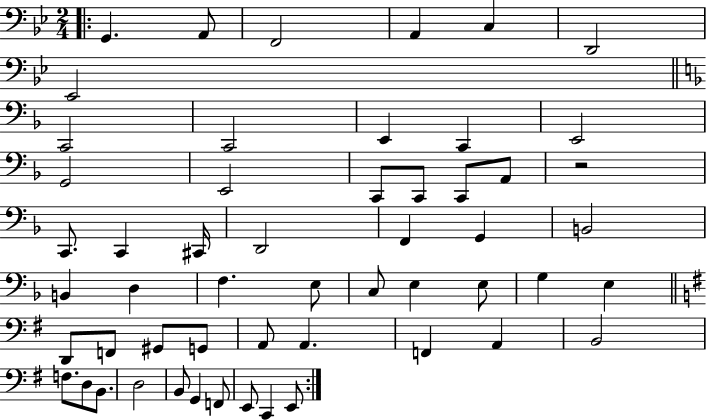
{
  \clef bass
  \numericTimeSignature
  \time 2/4
  \key bes \major
  \repeat volta 2 { \bar ".|:" g,4. a,8 | f,2 | a,4 c4 | d,2 | \break ees,2 | \bar "||" \break \key f \major c,2 | c,2 | e,4 c,4 | e,2 | \break g,2 | e,2 | c,8 c,8 c,8 a,8 | r2 | \break c,8. c,4 cis,16 | d,2 | f,4 g,4 | b,2 | \break b,4 d4 | f4. e8 | c8 e4 e8 | g4 e4 | \break \bar "||" \break \key e \minor d,8 f,8 gis,8 g,8 | a,8 a,4. | f,4 a,4 | b,2 | \break f8. d8 b,8. | d2 | b,8 g,4 f,8 | e,8 c,4 e,8 | \break }
}